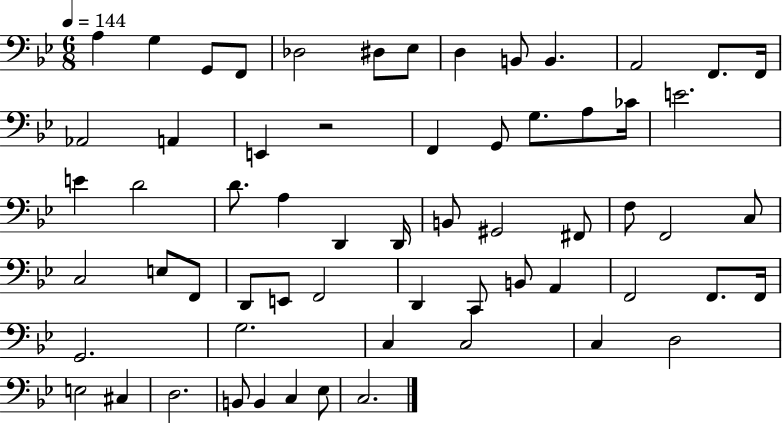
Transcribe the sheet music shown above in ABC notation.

X:1
T:
M:6/8
L:1/8
Q:1/4=144
K:Bb clef=bass
A,2 G,2 G,, F,, | _D,4 ^D, E, | D,2 =B,, =B,,3 | A,,4 F,,3/2 F,,/2 |
_A,,4 =A,,2 | =E,,2 z4 | F,,2 G,, G,3/2 A, _C/2 | =E6 |
=E2 D4 | D3/2 A,2 D,,2 D,,/2 | =B,, ^G,,4 ^F,, | F, F,,4 C, |
C,4 =E, F,, | D,, =E,, F,,4 | D,,2 C,, =B,, A,,2 | F,,4 F,,3/2 F,,/2 |
G,,6 | G,6 | C,2 C,4 | C,2 D,4 |
=E,4 ^C,2 | D,6 | =B,, =B,,2 C,2 E, | C,6 |]